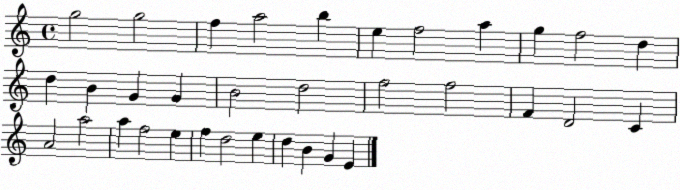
X:1
T:
M:C
L:1/8
K:C
g4 g4 | f2 a4 b2 | e2 f4 a2 | g2 f4 d2 |
d2 B2 G2 G2 | B4 d4 | f4 f4 | F2 D4 C2 |
A4 a4 | a2 f4 e2 | f2 d4 e2 | d2 B2 G2 E2 |]